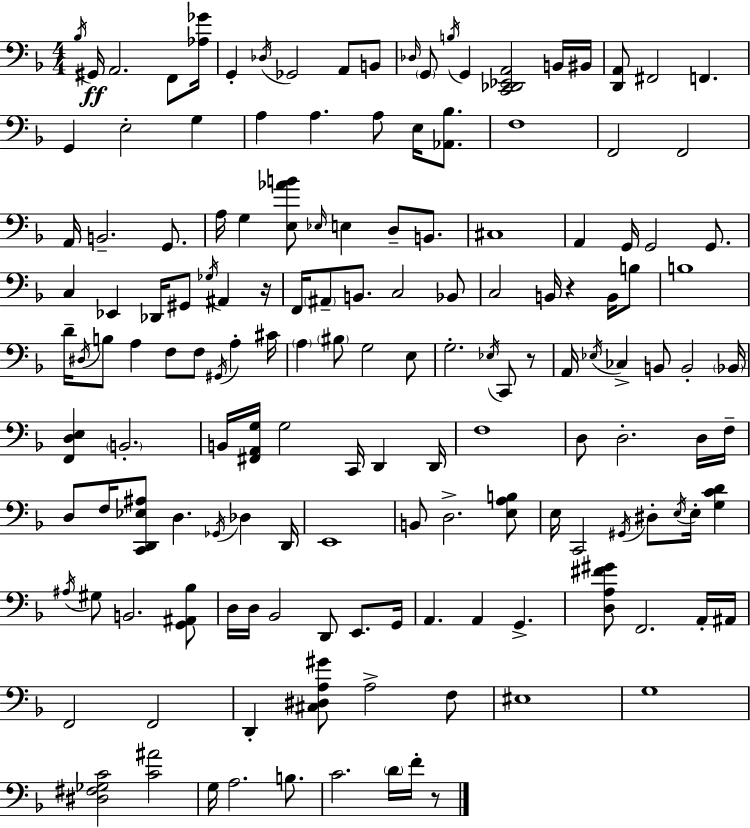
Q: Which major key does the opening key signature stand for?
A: F major